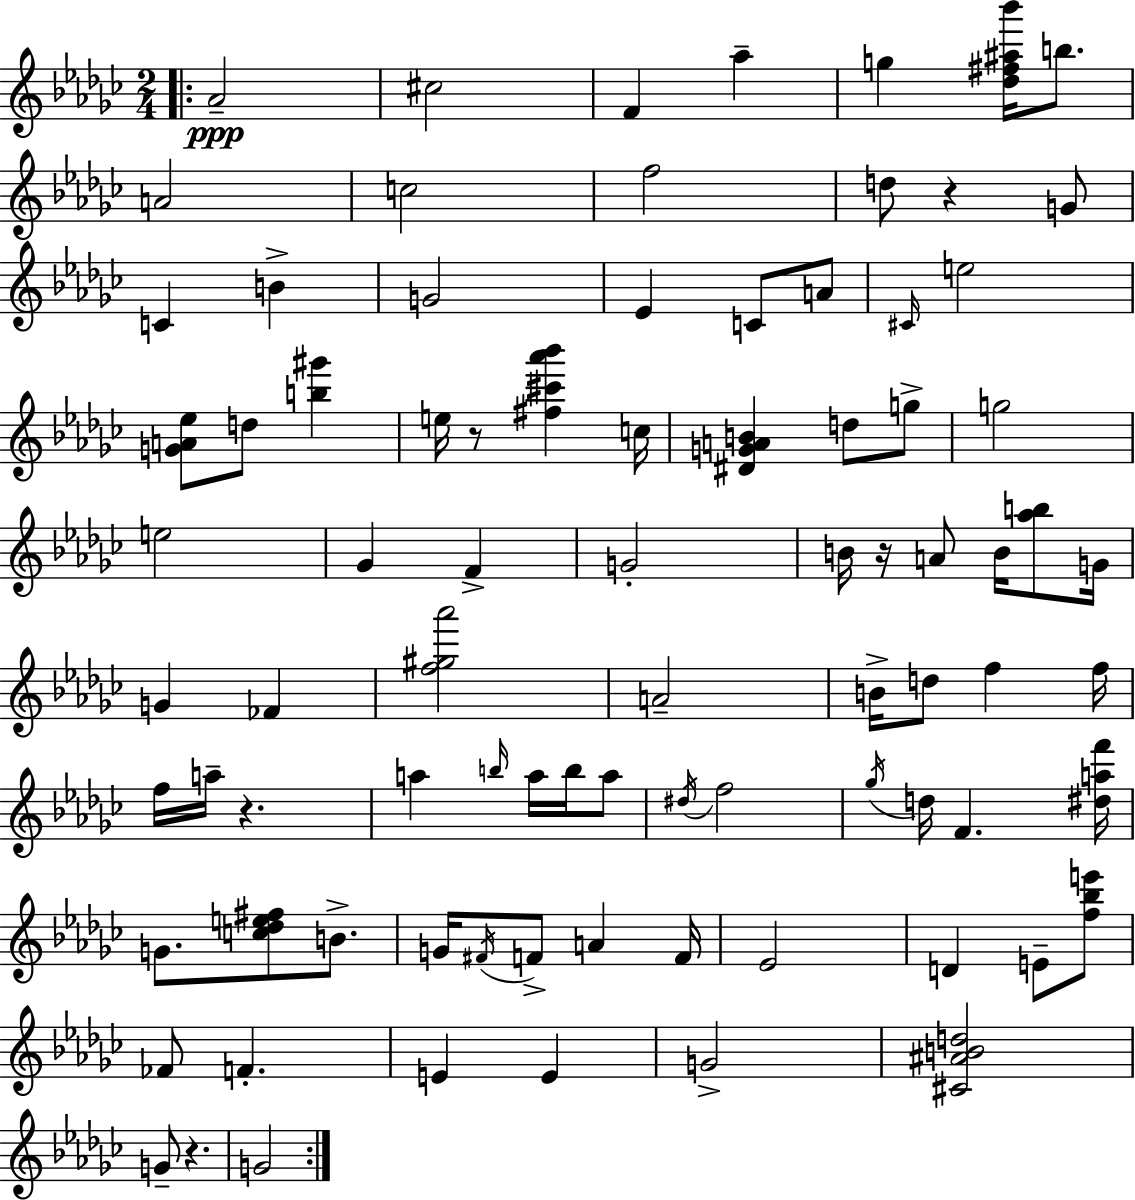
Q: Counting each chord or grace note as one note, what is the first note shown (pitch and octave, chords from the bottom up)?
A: Ab4